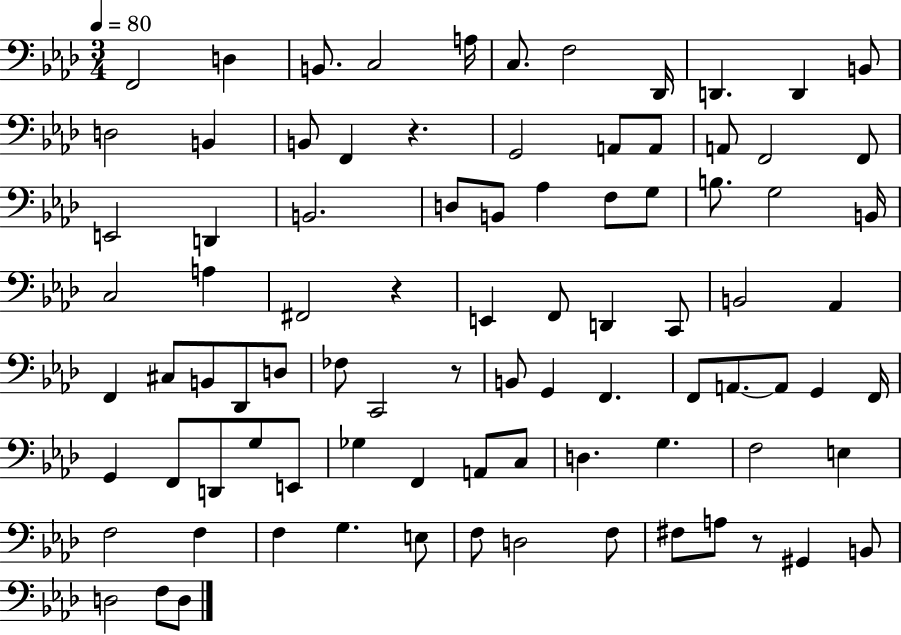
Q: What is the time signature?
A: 3/4